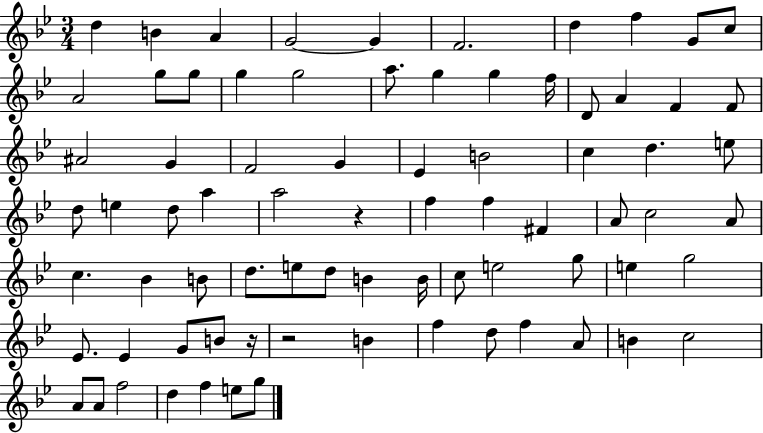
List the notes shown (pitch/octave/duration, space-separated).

D5/q B4/q A4/q G4/h G4/q F4/h. D5/q F5/q G4/e C5/e A4/h G5/e G5/e G5/q G5/h A5/e. G5/q G5/q F5/s D4/e A4/q F4/q F4/e A#4/h G4/q F4/h G4/q Eb4/q B4/h C5/q D5/q. E5/e D5/e E5/q D5/e A5/q A5/h R/q F5/q F5/q F#4/q A4/e C5/h A4/e C5/q. Bb4/q B4/e D5/e. E5/e D5/e B4/q B4/s C5/e E5/h G5/e E5/q G5/h Eb4/e. Eb4/q G4/e B4/e R/s R/h B4/q F5/q D5/e F5/q A4/e B4/q C5/h A4/e A4/e F5/h D5/q F5/q E5/e G5/e